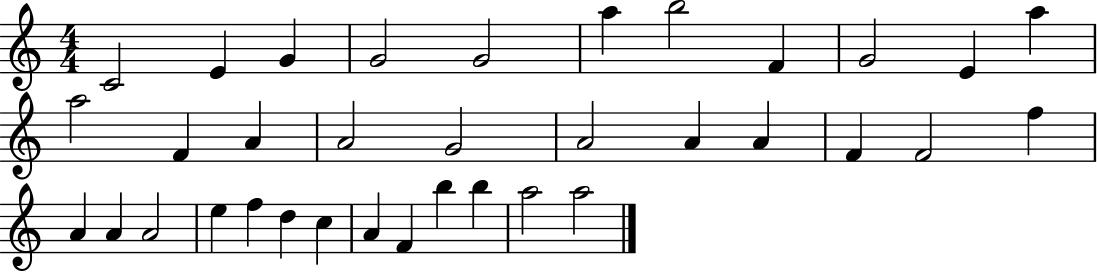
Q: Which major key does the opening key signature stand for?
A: C major